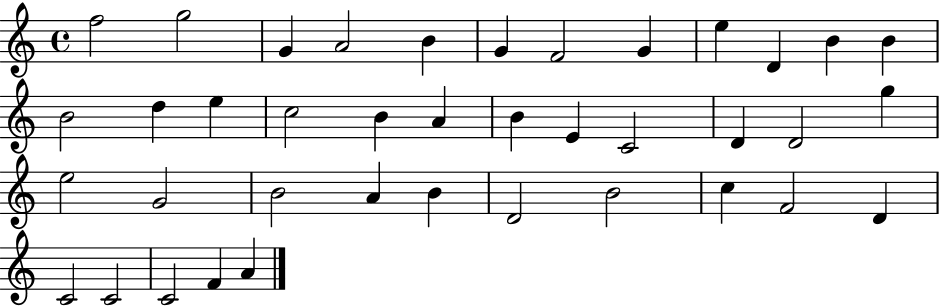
{
  \clef treble
  \time 4/4
  \defaultTimeSignature
  \key c \major
  f''2 g''2 | g'4 a'2 b'4 | g'4 f'2 g'4 | e''4 d'4 b'4 b'4 | \break b'2 d''4 e''4 | c''2 b'4 a'4 | b'4 e'4 c'2 | d'4 d'2 g''4 | \break e''2 g'2 | b'2 a'4 b'4 | d'2 b'2 | c''4 f'2 d'4 | \break c'2 c'2 | c'2 f'4 a'4 | \bar "|."
}